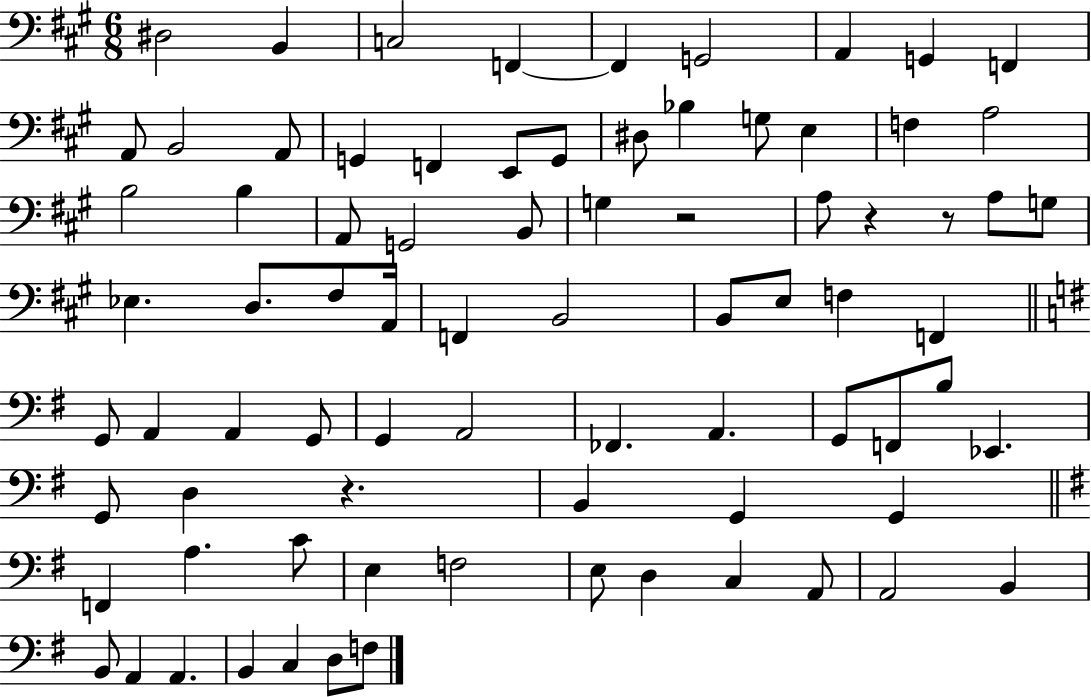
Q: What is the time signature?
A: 6/8